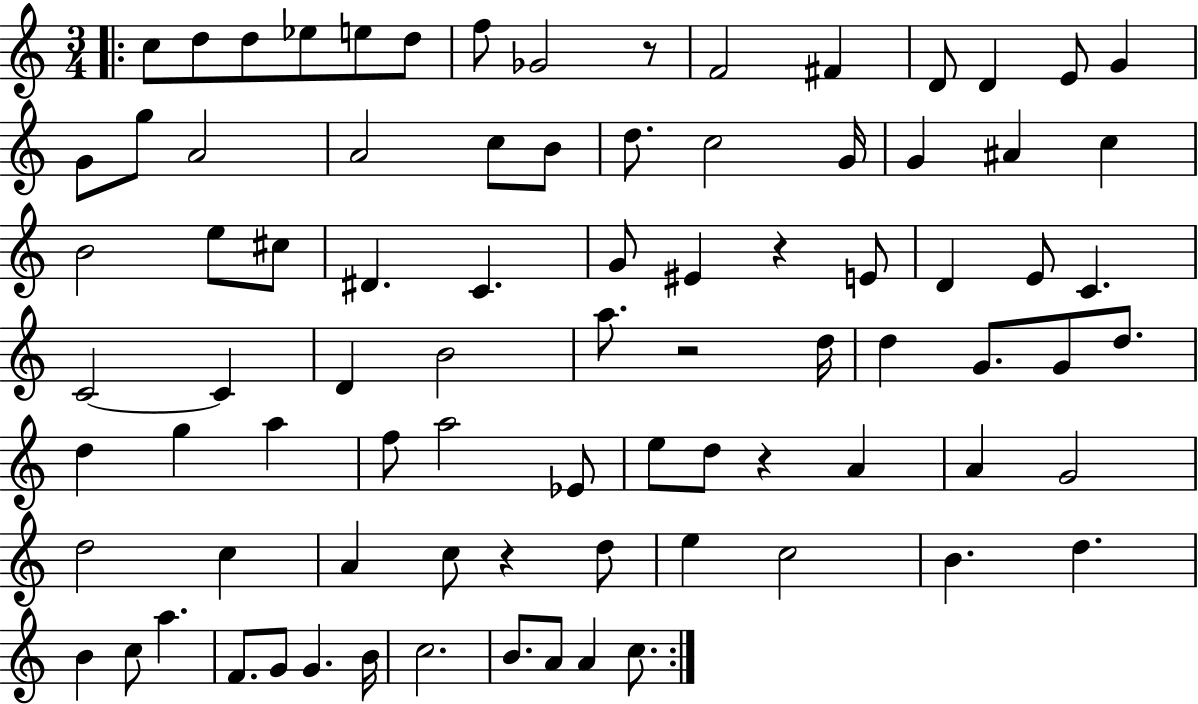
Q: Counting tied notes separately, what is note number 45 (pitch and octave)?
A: G4